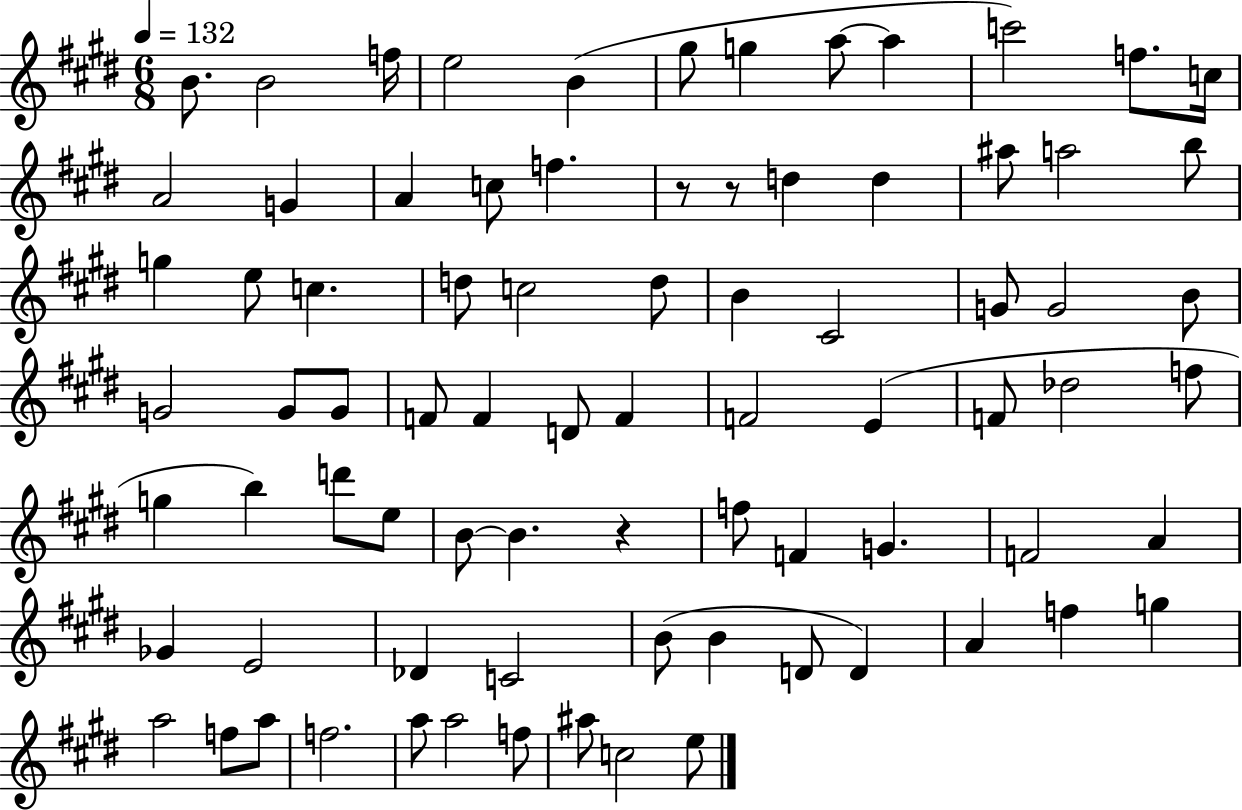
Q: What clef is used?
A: treble